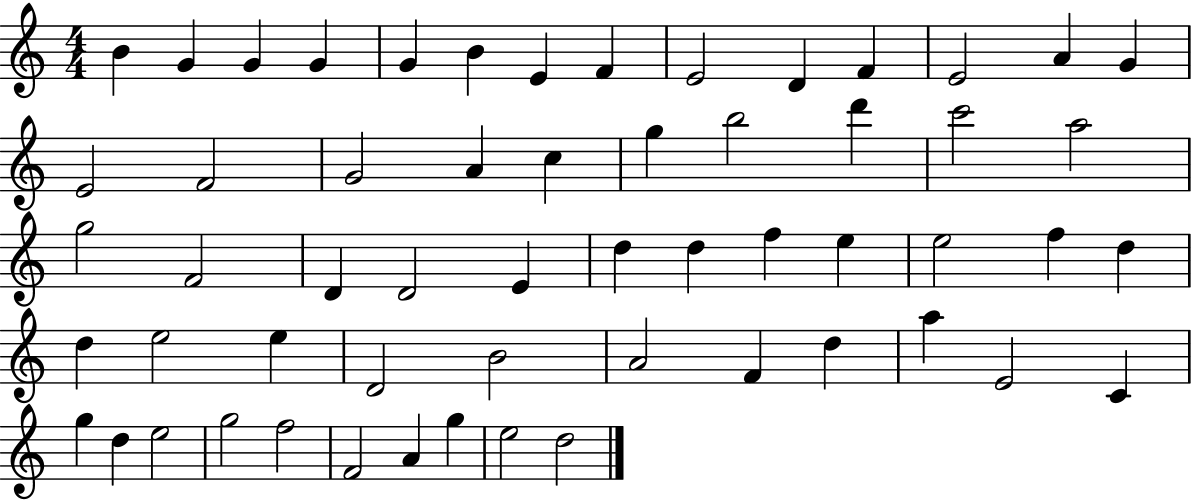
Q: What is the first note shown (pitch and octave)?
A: B4